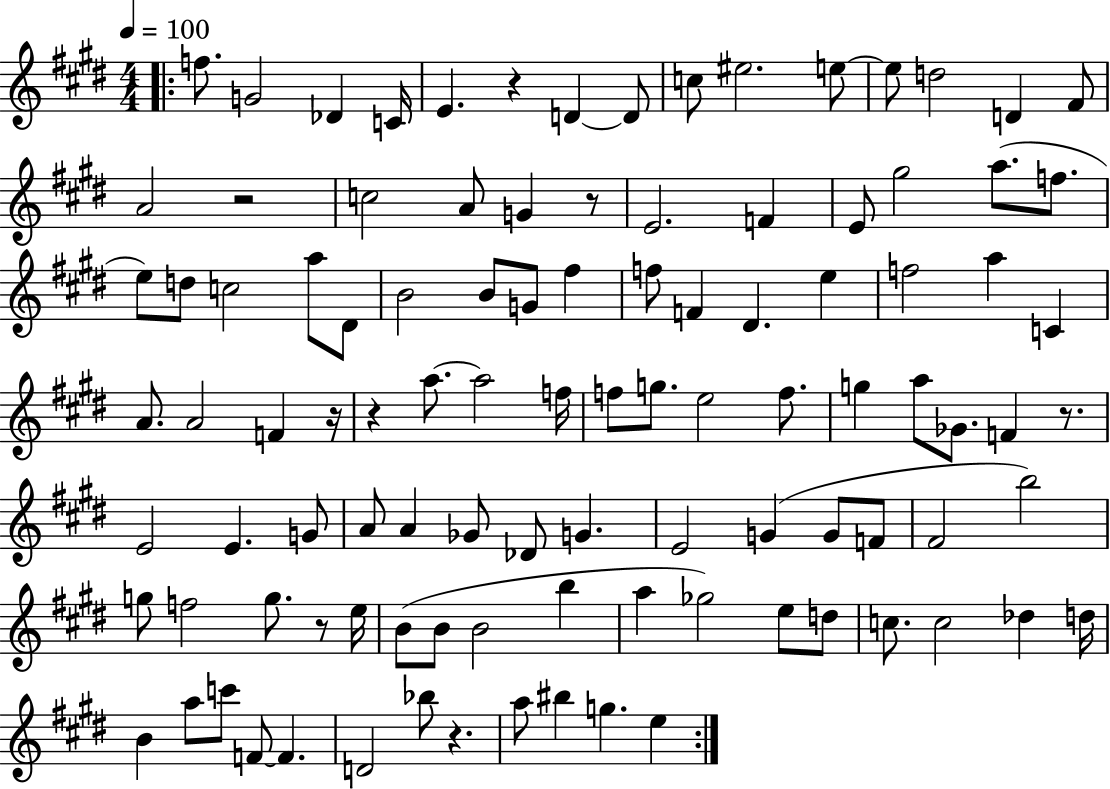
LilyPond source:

{
  \clef treble
  \numericTimeSignature
  \time 4/4
  \key e \major
  \tempo 4 = 100
  \repeat volta 2 { \bar ".|:" f''8. g'2 des'4 c'16 | e'4. r4 d'4~ d'8 | c''8 eis''2. e''8~ | e''8 d''2 d'4 fis'8 | \break a'2 r2 | c''2 a'8 g'4 r8 | e'2. f'4 | e'8 gis''2 a''8.( f''8. | \break e''8) d''8 c''2 a''8 dis'8 | b'2 b'8 g'8 fis''4 | f''8 f'4 dis'4. e''4 | f''2 a''4 c'4 | \break a'8. a'2 f'4 r16 | r4 a''8.~ a''2 f''16 | f''8 g''8. e''2 f''8. | g''4 a''8 ges'8. f'4 r8. | \break e'2 e'4. g'8 | a'8 a'4 ges'8 des'8 g'4. | e'2 g'4( g'8 f'8 | fis'2 b''2) | \break g''8 f''2 g''8. r8 e''16 | b'8( b'8 b'2 b''4 | a''4 ges''2) e''8 d''8 | c''8. c''2 des''4 d''16 | \break b'4 a''8 c'''8 f'8~ f'4. | d'2 bes''8 r4. | a''8 bis''4 g''4. e''4 | }
}